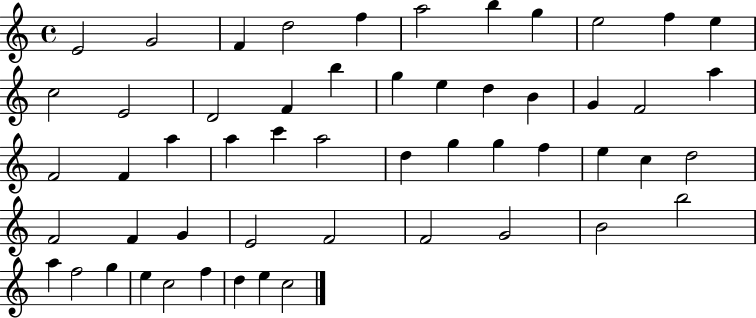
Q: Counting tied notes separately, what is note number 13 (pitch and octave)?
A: E4